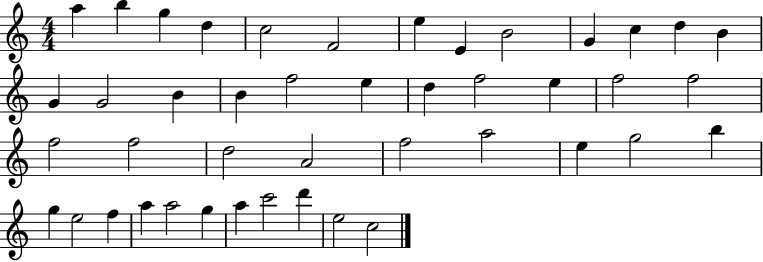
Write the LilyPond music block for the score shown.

{
  \clef treble
  \numericTimeSignature
  \time 4/4
  \key c \major
  a''4 b''4 g''4 d''4 | c''2 f'2 | e''4 e'4 b'2 | g'4 c''4 d''4 b'4 | \break g'4 g'2 b'4 | b'4 f''2 e''4 | d''4 f''2 e''4 | f''2 f''2 | \break f''2 f''2 | d''2 a'2 | f''2 a''2 | e''4 g''2 b''4 | \break g''4 e''2 f''4 | a''4 a''2 g''4 | a''4 c'''2 d'''4 | e''2 c''2 | \break \bar "|."
}